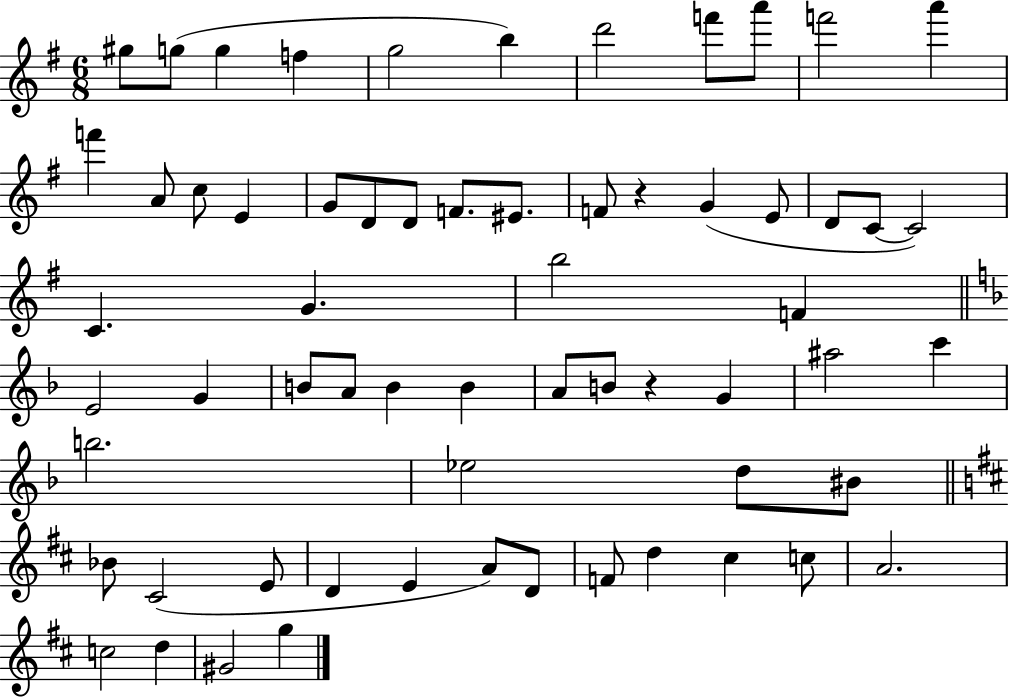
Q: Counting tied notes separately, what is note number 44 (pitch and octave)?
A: D5